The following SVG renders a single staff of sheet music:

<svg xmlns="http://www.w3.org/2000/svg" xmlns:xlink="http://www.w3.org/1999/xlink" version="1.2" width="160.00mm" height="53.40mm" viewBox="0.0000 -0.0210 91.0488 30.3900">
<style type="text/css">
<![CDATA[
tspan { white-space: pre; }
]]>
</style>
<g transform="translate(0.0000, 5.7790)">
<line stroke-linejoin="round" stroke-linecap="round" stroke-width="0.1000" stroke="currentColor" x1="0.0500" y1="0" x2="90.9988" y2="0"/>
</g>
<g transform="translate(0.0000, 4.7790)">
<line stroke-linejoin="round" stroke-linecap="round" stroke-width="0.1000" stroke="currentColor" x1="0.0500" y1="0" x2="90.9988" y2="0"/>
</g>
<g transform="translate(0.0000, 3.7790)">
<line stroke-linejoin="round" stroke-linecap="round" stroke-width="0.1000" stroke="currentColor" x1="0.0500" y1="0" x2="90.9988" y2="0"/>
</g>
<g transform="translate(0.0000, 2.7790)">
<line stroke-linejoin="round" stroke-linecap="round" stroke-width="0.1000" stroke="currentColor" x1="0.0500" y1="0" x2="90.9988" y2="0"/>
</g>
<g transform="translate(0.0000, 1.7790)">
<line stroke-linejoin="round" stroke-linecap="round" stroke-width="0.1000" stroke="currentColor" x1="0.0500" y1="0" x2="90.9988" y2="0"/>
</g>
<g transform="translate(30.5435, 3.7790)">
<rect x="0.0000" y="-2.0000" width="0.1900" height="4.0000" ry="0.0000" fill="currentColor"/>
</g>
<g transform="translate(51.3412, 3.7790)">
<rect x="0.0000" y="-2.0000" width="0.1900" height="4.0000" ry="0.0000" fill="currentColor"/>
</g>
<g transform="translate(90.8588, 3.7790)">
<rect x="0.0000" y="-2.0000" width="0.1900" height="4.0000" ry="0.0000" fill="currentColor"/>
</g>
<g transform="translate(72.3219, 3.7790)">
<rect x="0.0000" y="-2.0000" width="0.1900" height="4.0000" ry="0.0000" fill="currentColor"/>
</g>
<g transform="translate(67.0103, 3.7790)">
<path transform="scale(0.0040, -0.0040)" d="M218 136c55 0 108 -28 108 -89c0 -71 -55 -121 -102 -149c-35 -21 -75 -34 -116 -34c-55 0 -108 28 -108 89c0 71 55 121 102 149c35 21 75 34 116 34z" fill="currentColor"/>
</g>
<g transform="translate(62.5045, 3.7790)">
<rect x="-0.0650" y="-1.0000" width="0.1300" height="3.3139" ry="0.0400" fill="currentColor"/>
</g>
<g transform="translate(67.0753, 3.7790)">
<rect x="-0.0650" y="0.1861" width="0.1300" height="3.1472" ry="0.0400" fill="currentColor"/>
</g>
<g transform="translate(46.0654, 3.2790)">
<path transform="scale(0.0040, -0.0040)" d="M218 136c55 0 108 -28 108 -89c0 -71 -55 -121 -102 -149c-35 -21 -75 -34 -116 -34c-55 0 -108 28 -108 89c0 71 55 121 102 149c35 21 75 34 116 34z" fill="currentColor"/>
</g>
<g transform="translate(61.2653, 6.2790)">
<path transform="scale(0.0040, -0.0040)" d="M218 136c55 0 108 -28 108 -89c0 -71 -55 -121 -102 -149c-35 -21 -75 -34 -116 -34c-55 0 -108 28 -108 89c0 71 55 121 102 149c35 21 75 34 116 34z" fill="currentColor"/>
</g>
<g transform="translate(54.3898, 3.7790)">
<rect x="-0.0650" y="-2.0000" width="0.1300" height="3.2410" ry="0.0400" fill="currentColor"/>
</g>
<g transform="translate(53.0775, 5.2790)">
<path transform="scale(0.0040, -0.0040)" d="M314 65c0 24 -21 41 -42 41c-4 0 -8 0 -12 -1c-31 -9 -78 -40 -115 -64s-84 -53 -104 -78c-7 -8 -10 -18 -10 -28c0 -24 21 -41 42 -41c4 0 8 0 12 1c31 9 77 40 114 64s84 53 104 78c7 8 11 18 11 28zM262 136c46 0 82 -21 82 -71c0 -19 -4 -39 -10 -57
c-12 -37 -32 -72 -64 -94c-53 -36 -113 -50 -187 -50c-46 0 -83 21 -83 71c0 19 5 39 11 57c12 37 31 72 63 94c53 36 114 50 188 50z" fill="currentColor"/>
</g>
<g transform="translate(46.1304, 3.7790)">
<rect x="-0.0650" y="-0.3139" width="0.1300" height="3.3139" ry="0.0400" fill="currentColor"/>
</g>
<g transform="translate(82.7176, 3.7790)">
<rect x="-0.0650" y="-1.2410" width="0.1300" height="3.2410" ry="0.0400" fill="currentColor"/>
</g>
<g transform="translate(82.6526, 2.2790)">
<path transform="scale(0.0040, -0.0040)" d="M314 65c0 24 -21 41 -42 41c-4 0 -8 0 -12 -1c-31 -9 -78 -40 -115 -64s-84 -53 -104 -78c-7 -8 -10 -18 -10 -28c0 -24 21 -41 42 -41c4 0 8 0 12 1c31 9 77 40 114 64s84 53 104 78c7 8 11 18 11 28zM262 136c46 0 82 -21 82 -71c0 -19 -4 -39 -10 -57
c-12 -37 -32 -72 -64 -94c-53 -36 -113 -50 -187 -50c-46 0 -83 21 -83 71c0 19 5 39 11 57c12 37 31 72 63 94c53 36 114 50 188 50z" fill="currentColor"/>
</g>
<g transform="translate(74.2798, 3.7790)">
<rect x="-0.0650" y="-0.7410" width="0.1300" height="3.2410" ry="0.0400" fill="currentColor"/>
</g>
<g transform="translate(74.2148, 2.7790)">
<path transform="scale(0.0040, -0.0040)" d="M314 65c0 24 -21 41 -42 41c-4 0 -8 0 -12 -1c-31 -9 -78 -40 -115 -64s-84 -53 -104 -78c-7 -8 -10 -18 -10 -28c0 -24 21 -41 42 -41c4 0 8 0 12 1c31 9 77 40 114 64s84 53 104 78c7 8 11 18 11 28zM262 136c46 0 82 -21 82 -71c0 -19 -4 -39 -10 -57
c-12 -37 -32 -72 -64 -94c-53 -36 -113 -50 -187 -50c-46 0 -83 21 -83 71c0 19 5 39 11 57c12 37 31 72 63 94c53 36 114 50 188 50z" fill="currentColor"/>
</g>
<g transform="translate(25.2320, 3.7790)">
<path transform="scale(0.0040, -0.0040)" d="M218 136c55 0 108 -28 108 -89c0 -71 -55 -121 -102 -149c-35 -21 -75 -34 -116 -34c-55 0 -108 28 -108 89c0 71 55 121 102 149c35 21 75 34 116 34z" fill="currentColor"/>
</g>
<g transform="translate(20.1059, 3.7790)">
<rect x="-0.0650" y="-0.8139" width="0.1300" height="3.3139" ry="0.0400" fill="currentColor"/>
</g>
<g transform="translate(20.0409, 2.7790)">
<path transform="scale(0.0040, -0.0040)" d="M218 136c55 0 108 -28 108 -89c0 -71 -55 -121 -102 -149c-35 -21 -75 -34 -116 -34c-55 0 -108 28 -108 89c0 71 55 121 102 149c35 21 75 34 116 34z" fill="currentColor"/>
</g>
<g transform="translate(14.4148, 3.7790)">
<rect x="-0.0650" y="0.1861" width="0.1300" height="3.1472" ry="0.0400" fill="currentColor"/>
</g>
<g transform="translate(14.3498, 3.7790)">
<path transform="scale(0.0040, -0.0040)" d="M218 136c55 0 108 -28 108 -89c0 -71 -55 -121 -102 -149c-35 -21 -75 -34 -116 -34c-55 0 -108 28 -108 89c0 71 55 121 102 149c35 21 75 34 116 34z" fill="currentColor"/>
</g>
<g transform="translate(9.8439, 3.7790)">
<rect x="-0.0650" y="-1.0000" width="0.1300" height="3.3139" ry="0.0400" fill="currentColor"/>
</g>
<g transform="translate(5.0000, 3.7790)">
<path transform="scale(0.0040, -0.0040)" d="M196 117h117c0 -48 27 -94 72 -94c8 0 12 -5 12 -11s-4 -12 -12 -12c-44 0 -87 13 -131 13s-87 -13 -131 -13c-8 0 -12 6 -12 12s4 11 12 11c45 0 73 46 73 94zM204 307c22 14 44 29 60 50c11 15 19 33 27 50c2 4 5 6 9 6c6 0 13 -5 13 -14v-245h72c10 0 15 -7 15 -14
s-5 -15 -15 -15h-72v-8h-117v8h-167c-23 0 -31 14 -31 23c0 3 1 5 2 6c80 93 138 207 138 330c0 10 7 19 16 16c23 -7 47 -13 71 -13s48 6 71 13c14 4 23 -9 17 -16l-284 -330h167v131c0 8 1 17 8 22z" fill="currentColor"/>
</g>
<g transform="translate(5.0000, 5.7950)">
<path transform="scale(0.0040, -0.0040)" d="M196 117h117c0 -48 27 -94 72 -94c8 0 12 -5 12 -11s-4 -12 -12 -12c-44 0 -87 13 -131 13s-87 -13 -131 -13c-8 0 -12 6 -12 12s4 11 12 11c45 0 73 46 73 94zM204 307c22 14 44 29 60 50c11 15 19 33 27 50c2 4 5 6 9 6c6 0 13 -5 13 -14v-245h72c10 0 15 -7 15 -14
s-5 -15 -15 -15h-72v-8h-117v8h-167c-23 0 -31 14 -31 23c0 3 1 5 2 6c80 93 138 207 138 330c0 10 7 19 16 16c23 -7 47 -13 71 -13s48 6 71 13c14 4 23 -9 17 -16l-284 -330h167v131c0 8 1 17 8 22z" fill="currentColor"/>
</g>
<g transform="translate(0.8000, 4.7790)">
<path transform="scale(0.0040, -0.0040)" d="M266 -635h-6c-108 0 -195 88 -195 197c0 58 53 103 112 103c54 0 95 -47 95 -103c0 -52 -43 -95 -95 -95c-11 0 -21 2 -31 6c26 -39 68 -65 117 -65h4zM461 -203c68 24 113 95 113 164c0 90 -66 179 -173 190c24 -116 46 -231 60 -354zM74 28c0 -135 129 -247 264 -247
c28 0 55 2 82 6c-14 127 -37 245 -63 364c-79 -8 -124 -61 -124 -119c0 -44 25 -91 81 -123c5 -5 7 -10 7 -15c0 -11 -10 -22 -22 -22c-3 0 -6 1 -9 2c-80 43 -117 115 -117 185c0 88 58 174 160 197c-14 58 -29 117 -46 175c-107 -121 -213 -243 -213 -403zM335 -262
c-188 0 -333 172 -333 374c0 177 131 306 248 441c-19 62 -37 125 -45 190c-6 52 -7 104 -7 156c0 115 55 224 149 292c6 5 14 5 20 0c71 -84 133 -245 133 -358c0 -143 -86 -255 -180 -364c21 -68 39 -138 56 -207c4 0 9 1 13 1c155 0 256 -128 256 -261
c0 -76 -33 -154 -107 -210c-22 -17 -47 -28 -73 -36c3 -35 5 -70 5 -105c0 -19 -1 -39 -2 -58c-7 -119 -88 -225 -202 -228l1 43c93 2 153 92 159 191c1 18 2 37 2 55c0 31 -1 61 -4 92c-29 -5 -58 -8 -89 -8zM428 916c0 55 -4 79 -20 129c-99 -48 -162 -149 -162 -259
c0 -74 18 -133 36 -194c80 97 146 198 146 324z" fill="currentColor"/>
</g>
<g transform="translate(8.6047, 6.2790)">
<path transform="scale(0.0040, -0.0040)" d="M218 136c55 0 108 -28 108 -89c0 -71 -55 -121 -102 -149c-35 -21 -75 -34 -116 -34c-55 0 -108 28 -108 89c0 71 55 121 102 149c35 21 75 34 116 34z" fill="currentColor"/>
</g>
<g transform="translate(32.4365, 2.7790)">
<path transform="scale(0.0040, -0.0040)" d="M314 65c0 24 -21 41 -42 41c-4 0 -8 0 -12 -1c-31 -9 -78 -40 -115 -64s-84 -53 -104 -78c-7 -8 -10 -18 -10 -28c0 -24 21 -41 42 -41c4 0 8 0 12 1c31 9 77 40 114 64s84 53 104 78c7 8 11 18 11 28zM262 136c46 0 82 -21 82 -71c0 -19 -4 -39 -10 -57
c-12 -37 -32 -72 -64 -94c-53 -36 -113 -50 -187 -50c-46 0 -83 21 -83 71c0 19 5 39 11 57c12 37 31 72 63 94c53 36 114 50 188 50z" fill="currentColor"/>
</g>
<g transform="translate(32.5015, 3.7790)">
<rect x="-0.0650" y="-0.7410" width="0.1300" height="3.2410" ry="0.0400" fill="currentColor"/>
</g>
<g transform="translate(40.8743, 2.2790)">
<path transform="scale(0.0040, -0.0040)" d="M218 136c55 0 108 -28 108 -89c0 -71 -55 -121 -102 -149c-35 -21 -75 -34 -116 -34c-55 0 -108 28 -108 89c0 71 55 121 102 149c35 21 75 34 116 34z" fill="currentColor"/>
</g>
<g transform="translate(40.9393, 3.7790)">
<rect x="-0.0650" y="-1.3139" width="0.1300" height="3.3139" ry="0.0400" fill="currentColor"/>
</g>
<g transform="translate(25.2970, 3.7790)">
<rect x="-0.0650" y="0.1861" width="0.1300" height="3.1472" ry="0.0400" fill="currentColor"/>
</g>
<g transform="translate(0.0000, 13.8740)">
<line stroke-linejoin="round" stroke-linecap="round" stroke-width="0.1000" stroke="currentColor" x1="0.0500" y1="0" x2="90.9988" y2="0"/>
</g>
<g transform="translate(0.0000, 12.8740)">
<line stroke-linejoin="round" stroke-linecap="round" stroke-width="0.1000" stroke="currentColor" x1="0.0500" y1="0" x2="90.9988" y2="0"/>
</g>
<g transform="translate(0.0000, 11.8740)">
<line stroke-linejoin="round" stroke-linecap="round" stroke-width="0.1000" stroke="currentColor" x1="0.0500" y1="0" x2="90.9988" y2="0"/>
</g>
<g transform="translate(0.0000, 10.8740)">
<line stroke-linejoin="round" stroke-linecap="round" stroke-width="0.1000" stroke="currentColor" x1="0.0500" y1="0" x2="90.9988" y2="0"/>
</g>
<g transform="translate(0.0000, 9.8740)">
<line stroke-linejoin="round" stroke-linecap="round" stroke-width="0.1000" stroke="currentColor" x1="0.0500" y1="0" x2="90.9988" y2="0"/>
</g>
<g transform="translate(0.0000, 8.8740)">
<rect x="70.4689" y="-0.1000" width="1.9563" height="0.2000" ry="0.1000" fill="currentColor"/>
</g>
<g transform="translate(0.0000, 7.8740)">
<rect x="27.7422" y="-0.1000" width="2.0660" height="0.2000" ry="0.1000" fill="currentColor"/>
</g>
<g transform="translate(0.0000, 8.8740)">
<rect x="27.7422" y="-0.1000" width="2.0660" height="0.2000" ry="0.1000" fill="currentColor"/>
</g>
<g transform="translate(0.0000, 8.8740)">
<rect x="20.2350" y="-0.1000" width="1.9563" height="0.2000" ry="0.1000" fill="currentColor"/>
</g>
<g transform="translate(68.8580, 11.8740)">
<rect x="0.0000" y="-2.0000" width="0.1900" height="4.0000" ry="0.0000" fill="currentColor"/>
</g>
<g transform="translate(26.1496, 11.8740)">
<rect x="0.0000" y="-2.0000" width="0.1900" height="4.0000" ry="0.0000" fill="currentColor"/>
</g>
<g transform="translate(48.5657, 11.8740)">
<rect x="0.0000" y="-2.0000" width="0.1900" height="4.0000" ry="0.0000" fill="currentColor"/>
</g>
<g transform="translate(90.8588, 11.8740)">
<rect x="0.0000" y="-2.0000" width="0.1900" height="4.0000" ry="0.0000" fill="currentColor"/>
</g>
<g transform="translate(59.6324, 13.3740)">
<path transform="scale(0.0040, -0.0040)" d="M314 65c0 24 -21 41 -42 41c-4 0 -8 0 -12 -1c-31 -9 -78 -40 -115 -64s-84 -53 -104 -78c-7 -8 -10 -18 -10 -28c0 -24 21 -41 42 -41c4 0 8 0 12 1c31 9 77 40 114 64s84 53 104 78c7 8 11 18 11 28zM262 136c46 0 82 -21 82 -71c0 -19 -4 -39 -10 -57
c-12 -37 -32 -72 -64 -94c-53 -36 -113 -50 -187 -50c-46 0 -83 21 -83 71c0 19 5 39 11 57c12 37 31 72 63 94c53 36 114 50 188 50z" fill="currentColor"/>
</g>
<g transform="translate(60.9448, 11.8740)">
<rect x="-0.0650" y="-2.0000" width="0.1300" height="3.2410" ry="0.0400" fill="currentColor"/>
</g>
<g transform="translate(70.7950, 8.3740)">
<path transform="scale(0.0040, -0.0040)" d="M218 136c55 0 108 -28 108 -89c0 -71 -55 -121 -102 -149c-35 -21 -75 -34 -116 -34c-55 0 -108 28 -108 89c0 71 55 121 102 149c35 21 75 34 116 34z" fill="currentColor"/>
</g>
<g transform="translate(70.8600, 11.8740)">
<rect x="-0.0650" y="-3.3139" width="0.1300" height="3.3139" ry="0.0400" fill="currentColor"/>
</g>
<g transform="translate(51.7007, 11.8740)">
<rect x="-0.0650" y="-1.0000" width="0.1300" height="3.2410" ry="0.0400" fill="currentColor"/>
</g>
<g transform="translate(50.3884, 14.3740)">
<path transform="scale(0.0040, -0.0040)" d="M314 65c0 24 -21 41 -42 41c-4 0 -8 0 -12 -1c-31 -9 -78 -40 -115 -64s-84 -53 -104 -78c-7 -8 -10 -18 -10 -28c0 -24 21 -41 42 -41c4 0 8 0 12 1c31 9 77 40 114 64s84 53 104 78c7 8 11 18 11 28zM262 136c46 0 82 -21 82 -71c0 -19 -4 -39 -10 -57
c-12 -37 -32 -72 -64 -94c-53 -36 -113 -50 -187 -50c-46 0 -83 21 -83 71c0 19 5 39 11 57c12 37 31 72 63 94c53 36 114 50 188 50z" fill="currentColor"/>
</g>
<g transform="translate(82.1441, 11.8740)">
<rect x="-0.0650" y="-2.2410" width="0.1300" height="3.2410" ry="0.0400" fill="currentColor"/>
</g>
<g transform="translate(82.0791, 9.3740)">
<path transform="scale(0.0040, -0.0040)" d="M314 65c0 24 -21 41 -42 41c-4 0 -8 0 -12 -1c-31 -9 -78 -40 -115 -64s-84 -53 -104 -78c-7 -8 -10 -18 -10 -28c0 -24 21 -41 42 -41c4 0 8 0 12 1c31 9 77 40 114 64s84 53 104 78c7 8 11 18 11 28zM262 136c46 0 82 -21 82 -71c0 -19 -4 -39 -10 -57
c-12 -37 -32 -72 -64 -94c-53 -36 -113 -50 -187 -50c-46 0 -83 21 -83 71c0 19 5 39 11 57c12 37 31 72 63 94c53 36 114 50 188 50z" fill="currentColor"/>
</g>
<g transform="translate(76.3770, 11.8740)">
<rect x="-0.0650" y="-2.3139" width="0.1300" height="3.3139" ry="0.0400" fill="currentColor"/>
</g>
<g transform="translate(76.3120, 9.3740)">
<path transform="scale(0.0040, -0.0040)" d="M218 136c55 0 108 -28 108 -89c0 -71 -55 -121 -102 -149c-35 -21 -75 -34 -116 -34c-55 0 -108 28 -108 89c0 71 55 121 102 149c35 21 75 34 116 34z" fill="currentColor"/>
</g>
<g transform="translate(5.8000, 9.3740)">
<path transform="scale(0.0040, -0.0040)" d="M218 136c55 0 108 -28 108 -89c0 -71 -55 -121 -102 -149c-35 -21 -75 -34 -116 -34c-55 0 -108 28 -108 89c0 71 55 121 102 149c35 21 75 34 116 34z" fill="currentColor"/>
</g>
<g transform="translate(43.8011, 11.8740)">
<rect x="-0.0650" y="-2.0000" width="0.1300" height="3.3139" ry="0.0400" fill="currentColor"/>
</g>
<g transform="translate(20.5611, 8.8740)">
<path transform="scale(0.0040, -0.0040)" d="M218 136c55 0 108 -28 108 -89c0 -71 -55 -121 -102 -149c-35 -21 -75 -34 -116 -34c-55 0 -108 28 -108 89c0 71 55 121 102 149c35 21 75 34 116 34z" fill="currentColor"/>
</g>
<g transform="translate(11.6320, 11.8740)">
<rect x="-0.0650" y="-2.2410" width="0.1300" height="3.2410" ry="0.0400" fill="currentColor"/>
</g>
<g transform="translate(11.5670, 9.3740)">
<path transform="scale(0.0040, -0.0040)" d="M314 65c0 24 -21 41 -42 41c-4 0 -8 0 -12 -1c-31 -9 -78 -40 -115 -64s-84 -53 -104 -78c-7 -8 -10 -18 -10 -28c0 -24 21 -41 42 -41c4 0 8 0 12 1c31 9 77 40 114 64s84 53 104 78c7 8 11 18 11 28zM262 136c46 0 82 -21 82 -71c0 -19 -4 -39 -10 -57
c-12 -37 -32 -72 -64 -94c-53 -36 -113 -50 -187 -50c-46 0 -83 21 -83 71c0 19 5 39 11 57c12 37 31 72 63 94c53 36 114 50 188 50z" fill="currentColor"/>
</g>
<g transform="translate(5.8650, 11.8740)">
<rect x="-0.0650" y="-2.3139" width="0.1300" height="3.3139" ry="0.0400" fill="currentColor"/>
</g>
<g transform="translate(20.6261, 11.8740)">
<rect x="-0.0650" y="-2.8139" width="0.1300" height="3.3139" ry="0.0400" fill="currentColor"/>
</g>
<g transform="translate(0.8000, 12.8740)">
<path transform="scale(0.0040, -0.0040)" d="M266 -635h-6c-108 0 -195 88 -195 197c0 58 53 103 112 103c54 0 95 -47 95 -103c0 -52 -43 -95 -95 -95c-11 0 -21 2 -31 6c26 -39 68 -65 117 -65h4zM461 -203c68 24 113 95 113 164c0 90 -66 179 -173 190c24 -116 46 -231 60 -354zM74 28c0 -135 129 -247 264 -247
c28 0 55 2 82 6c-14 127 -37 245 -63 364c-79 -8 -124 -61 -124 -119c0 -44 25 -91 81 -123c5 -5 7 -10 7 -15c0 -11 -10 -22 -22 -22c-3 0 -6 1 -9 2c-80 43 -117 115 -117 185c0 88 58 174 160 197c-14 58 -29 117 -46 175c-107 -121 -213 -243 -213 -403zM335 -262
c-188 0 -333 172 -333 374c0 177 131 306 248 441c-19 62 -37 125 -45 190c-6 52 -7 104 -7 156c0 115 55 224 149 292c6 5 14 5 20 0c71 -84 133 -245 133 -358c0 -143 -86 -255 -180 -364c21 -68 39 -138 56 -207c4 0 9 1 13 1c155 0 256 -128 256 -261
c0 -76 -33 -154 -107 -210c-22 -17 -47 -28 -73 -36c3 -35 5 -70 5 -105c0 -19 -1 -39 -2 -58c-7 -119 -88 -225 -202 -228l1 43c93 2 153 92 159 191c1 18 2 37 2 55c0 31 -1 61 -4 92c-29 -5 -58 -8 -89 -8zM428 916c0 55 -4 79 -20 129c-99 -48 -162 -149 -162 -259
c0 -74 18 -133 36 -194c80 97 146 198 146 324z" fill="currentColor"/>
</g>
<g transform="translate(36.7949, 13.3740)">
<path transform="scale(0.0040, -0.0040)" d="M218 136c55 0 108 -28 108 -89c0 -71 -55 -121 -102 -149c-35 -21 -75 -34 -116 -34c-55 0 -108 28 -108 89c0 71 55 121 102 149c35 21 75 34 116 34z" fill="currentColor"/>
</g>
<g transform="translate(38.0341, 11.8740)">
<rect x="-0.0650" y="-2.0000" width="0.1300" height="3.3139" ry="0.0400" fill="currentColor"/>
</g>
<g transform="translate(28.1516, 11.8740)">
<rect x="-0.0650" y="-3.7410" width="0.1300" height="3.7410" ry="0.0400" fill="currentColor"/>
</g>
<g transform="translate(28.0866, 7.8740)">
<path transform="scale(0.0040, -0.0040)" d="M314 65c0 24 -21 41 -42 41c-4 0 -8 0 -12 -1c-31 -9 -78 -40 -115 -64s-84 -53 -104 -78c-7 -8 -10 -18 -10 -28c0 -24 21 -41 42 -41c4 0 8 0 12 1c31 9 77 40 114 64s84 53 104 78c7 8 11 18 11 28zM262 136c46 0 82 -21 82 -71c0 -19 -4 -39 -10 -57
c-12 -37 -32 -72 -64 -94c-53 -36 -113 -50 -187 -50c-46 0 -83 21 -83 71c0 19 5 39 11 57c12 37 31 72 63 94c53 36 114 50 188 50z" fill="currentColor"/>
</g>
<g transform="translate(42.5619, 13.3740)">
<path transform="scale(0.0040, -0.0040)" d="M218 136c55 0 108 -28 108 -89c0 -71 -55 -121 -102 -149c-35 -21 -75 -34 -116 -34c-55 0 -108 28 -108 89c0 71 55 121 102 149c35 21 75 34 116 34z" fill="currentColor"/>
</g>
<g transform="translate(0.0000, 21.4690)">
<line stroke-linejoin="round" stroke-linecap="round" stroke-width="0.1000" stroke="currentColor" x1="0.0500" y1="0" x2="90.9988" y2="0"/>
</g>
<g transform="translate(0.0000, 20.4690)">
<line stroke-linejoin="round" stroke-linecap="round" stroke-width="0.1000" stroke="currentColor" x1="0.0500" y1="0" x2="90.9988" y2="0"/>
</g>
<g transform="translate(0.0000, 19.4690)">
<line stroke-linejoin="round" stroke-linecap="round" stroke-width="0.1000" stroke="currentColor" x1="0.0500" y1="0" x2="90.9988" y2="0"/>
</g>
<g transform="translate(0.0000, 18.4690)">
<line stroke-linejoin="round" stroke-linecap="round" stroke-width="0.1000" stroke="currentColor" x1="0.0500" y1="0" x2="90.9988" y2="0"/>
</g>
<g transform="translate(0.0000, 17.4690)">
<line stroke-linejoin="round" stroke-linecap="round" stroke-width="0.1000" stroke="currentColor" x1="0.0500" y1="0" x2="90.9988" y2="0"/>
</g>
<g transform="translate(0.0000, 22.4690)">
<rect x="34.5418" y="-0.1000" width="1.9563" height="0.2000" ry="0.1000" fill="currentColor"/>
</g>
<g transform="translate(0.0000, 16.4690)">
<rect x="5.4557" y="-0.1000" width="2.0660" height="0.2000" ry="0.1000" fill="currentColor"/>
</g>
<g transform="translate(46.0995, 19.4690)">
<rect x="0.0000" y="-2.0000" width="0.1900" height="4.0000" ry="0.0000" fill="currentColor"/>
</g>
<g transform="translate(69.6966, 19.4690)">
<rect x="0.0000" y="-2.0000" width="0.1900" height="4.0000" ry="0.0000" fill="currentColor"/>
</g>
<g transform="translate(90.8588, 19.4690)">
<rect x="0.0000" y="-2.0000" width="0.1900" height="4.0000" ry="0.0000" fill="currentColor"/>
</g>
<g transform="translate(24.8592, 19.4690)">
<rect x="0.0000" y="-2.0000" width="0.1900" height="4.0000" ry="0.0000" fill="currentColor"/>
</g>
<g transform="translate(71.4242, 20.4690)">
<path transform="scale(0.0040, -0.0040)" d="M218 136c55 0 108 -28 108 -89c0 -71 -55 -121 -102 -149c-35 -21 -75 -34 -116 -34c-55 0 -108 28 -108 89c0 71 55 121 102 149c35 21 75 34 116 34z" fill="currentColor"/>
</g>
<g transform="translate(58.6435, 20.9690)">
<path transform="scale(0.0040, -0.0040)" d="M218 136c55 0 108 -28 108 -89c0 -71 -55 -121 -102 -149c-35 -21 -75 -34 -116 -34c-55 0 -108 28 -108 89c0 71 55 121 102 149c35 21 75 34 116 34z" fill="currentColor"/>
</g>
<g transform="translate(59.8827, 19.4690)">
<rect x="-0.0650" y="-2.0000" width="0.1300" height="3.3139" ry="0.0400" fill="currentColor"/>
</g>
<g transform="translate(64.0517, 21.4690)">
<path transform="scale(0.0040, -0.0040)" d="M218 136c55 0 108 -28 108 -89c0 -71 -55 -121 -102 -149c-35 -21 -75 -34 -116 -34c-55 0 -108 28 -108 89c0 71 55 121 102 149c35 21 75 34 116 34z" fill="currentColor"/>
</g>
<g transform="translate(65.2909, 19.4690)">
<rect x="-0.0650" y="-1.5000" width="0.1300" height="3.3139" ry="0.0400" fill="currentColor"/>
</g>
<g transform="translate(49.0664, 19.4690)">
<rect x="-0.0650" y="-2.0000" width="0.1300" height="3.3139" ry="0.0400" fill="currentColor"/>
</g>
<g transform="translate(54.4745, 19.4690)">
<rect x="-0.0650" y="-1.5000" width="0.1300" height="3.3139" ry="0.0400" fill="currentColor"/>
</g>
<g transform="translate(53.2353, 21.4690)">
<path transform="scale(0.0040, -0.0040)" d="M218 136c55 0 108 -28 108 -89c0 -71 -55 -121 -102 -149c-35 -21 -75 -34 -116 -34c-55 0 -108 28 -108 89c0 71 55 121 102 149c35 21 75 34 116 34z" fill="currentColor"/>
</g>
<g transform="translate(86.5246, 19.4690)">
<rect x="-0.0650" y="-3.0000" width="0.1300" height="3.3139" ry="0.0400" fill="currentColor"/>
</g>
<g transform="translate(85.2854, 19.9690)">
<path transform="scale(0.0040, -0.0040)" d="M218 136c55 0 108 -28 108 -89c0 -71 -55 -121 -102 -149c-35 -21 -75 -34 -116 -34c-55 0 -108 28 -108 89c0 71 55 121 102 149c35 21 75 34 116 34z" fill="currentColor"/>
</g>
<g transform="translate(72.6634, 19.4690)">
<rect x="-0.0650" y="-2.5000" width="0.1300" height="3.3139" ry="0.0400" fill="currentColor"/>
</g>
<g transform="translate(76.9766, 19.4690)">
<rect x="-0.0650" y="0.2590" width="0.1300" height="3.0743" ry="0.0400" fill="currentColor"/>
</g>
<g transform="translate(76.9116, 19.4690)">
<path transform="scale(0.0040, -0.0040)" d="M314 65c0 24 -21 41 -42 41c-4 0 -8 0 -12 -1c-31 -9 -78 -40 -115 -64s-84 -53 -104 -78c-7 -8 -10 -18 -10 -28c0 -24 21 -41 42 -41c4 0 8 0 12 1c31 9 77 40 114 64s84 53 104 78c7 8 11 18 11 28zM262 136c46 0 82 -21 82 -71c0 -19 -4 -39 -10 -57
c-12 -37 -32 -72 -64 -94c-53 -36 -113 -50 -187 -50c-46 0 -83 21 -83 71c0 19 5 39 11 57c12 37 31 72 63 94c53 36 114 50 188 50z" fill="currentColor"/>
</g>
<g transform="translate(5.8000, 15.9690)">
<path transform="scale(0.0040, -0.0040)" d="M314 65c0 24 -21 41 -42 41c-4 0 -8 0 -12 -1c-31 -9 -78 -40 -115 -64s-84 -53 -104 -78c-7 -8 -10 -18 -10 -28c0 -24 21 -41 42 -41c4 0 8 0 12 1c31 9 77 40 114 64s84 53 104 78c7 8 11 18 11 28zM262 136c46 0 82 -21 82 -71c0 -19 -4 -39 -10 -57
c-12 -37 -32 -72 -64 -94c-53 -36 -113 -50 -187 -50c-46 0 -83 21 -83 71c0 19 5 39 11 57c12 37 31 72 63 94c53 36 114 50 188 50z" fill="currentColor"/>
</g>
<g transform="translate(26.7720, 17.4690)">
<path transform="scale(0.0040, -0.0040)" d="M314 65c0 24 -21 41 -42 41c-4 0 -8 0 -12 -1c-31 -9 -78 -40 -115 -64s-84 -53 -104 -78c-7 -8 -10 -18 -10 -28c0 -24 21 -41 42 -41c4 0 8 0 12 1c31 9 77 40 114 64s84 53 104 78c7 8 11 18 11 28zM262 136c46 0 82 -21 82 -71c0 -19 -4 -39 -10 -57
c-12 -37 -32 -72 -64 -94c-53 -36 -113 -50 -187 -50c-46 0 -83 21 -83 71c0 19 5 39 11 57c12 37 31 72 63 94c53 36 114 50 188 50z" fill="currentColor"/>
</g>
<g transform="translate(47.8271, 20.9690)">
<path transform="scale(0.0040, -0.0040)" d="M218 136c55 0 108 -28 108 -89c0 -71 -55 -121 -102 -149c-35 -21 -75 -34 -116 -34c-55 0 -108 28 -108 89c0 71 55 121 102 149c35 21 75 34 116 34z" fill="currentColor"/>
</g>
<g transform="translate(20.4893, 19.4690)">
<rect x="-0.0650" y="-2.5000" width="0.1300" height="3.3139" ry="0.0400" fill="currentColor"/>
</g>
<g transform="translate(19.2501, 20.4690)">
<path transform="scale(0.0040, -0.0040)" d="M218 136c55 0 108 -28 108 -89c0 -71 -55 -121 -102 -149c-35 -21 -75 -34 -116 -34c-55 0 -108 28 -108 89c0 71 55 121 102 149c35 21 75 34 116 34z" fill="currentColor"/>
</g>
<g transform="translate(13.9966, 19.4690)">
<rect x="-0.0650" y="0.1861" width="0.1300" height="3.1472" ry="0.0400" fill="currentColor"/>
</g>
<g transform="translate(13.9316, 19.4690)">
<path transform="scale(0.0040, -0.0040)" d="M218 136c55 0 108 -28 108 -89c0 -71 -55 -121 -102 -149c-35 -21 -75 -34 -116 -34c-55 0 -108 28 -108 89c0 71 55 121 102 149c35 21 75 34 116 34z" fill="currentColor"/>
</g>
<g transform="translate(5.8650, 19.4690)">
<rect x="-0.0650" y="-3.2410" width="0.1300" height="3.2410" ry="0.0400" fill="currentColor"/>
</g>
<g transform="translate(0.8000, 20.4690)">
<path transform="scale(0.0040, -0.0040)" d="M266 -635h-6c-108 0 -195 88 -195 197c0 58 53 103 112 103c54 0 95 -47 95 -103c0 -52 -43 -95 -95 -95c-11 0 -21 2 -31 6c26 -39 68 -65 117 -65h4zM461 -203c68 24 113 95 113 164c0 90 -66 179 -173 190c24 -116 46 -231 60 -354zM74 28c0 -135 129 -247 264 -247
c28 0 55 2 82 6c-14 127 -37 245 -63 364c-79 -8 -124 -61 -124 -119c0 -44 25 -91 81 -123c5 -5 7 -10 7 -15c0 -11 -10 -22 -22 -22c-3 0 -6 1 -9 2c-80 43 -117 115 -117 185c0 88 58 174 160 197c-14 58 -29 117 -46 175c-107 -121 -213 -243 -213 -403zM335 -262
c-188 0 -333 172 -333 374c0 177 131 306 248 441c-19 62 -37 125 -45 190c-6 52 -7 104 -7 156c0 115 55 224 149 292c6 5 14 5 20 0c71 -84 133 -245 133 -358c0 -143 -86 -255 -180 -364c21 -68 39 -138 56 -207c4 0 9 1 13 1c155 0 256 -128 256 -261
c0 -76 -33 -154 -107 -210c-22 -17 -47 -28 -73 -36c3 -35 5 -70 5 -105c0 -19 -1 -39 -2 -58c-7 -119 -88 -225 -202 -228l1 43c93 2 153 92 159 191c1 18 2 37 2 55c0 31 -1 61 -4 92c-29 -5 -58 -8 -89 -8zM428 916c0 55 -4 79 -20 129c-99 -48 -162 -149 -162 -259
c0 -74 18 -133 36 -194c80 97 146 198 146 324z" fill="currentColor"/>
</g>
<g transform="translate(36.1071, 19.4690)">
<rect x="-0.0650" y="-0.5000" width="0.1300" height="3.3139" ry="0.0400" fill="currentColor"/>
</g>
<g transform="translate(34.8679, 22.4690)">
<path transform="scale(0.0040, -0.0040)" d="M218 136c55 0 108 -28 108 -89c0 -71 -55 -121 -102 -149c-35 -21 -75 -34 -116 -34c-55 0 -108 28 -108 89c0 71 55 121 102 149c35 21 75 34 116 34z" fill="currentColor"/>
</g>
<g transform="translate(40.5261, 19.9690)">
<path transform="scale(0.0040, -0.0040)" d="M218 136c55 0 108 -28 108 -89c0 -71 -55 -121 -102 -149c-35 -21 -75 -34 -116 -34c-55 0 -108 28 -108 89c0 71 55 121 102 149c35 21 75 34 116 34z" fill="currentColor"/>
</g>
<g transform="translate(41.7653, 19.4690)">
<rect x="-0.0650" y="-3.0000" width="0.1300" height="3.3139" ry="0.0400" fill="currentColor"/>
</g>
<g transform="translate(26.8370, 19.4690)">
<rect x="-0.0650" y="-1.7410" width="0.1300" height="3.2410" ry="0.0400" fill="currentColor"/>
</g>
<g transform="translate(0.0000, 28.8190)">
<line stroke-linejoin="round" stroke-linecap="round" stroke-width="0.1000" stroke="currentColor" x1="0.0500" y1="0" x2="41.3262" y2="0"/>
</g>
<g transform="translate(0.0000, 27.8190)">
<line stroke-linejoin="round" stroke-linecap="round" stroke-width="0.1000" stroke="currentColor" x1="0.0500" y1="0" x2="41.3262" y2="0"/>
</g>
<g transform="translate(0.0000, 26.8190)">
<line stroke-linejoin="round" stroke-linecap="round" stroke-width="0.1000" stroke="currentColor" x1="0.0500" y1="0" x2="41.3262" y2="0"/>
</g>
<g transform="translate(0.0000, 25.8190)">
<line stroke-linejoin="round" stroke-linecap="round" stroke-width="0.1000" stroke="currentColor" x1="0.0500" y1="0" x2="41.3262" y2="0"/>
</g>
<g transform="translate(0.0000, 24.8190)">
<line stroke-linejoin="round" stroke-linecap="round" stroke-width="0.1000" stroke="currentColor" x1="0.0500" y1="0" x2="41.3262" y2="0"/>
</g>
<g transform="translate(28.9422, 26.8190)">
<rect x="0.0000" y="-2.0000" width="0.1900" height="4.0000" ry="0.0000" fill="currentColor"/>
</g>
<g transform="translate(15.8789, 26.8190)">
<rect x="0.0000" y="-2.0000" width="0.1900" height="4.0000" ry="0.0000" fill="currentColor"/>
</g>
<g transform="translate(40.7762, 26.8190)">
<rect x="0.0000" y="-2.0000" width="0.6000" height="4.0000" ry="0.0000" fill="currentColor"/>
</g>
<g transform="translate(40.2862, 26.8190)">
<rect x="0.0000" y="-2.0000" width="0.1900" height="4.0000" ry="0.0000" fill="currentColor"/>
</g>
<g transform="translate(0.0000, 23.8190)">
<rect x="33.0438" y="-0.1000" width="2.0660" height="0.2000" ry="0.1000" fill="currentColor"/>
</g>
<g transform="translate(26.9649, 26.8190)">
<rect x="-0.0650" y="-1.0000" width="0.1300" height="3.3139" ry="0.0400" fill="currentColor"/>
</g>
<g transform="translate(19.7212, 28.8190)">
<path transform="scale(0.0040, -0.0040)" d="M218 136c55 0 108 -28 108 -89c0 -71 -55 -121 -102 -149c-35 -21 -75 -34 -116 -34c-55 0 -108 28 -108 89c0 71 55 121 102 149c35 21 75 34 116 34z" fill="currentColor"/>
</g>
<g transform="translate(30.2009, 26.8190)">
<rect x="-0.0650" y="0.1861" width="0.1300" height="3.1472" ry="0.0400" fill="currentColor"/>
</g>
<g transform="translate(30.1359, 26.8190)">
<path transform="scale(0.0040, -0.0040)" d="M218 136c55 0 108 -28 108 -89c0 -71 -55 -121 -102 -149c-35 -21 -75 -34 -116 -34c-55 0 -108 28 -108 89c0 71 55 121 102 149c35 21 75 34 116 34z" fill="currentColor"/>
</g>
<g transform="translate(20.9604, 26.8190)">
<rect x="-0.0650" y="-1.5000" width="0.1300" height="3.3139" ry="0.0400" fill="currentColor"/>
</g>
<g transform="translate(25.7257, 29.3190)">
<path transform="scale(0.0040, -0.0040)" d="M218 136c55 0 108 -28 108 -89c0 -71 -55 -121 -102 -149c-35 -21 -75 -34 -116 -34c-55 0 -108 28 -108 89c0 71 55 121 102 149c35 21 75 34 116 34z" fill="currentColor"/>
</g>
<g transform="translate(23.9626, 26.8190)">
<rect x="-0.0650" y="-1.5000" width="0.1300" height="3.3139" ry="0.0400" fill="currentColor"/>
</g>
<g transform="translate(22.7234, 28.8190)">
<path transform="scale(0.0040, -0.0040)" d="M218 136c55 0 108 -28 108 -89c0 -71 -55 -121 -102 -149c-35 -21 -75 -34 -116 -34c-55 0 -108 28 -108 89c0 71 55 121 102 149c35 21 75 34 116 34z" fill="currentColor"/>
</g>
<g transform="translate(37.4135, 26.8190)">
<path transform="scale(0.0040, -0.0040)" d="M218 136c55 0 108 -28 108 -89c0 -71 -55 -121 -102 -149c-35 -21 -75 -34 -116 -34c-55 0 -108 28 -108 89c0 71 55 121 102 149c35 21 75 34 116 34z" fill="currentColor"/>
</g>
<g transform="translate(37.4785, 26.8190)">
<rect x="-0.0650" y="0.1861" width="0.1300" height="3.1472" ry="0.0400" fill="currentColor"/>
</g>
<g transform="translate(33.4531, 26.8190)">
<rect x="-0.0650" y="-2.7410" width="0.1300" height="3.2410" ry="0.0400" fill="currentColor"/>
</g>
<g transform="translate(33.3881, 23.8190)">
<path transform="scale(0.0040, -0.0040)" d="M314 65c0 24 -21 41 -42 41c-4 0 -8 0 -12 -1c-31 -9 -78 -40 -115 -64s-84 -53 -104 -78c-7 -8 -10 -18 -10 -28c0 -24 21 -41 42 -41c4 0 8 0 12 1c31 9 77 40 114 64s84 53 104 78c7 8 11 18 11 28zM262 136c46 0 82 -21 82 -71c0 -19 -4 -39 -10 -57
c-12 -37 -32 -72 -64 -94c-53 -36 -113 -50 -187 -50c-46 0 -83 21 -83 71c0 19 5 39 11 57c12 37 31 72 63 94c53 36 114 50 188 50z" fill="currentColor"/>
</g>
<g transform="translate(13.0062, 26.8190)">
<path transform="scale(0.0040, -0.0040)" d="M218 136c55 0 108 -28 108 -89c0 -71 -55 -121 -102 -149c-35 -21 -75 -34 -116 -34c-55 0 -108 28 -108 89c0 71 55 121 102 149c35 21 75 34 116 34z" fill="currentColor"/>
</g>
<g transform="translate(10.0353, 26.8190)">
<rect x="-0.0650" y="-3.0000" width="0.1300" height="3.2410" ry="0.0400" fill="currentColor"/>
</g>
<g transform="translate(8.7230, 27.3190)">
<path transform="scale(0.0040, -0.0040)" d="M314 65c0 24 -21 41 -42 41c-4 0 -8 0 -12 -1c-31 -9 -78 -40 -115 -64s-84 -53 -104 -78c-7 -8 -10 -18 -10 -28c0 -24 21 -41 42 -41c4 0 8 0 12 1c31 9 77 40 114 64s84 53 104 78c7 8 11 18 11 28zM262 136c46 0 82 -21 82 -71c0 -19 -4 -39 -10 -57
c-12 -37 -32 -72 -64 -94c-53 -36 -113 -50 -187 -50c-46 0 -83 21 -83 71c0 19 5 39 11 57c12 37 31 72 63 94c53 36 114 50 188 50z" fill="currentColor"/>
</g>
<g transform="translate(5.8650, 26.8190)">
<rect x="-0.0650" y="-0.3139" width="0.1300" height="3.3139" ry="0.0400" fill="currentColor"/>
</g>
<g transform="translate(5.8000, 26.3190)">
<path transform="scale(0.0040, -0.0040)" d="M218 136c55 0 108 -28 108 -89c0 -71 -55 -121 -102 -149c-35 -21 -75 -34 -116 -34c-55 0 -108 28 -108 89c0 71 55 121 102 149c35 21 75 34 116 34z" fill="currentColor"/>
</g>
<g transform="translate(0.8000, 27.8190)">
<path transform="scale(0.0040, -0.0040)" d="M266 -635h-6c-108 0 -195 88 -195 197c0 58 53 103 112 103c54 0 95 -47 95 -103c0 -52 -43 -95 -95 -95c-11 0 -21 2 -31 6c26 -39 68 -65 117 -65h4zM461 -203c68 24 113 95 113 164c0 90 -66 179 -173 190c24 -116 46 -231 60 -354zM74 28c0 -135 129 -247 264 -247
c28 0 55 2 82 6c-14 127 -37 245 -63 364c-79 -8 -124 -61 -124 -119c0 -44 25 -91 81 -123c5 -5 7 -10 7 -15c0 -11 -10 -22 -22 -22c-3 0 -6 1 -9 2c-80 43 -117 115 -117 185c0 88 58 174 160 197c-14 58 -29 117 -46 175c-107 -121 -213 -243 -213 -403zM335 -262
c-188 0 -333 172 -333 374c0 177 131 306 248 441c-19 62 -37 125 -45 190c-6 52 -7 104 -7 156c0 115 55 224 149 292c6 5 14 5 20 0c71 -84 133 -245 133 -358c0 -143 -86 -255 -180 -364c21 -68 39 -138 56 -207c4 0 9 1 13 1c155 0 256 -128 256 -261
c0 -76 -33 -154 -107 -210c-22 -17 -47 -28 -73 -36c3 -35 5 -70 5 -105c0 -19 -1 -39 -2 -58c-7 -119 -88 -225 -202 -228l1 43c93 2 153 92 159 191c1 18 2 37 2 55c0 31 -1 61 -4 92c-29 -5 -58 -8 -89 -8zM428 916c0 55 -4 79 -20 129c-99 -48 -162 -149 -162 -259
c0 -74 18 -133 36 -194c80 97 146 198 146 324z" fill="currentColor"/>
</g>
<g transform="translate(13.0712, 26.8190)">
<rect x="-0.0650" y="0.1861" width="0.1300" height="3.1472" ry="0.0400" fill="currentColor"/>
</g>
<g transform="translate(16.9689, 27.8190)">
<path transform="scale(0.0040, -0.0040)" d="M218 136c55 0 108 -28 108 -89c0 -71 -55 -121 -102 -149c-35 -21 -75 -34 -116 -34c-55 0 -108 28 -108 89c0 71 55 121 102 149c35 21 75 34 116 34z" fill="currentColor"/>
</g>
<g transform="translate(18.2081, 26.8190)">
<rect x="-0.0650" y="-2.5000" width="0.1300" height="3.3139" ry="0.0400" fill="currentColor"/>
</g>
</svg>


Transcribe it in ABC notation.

X:1
T:
M:4/4
L:1/8
K:C
D2 B2 d2 B2 | d4 e2 c2 | F4 D2 B2 | d4 e4 |
g2 g4 a2 | c'4 F2 F2 | D4 F4 | b2 g2 g4 |
b4 B2 G2 | f4 C2 A2 | F2 E2 F2 E2 | G2 B4 A2 |
c2 A4 B2 | G2 E2 E2 D2 | B2 a4 B2 |]